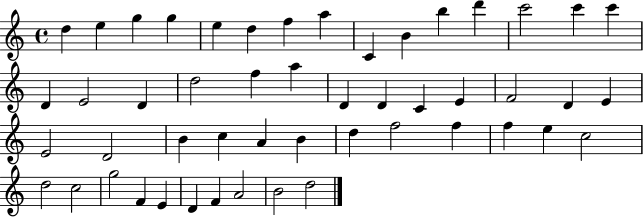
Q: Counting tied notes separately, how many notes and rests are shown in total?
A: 50